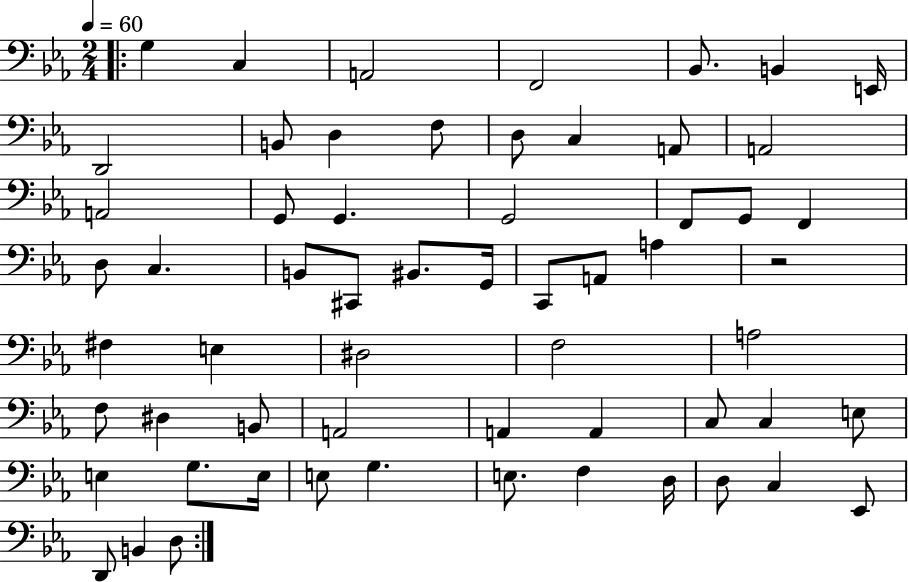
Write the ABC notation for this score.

X:1
T:
M:2/4
L:1/8
Q:1/4=60
K:Eb clef=bass
|: G,2 C,2 | =A,,4 | F,,4 | B,,3/2 =B,,2 =E,,/2 |
D,,4 | =B,, D,2 F, | D, C,2 =A,, | =A,,4 |
=A,,4 | G,, G,,3 | G,,4 | F,, G,, F,,2 |
D, C,3 | =B,, ^C,, ^B,,3/2 G,,/2 | C,, =A,, =A,2 | z4 |
^F,2 =E,2 | ^D,4 | F,4 | =A,4 |
F, ^D,2 =B,, | =A,,4 | =A,,2 =A,,2 | C, C,2 =E, |
=E,2 G,3/2 =E,/2 | =E, G,3 | =E,3/2 F,2 D,/2 | D, C,2 E,, |
D,, =B,,2 D, :|